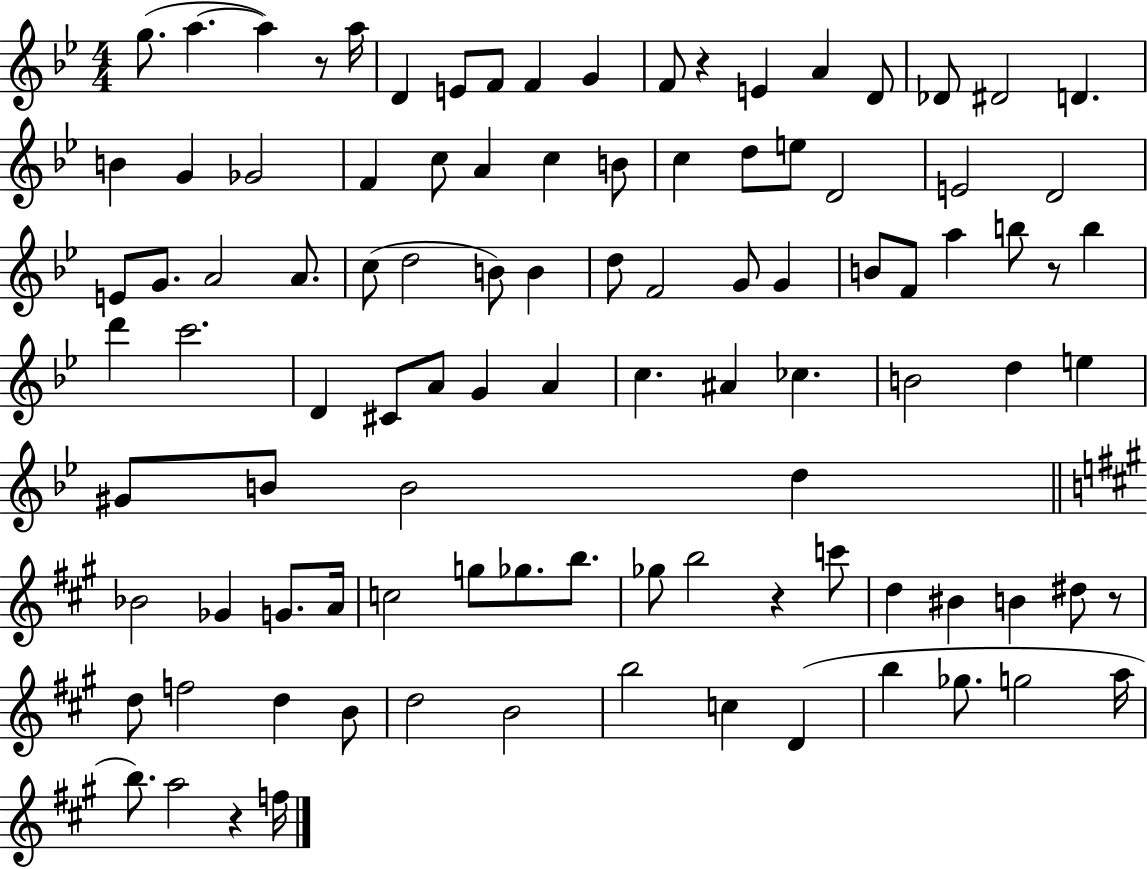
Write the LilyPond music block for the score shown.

{
  \clef treble
  \numericTimeSignature
  \time 4/4
  \key bes \major
  g''8.( a''4.~ a''4) r8 a''16 | d'4 e'8 f'8 f'4 g'4 | f'8 r4 e'4 a'4 d'8 | des'8 dis'2 d'4. | \break b'4 g'4 ges'2 | f'4 c''8 a'4 c''4 b'8 | c''4 d''8 e''8 d'2 | e'2 d'2 | \break e'8 g'8. a'2 a'8. | c''8( d''2 b'8) b'4 | d''8 f'2 g'8 g'4 | b'8 f'8 a''4 b''8 r8 b''4 | \break d'''4 c'''2. | d'4 cis'8 a'8 g'4 a'4 | c''4. ais'4 ces''4. | b'2 d''4 e''4 | \break gis'8 b'8 b'2 d''4 | \bar "||" \break \key a \major bes'2 ges'4 g'8. a'16 | c''2 g''8 ges''8. b''8. | ges''8 b''2 r4 c'''8 | d''4 bis'4 b'4 dis''8 r8 | \break d''8 f''2 d''4 b'8 | d''2 b'2 | b''2 c''4 d'4( | b''4 ges''8. g''2 a''16 | \break b''8.) a''2 r4 f''16 | \bar "|."
}